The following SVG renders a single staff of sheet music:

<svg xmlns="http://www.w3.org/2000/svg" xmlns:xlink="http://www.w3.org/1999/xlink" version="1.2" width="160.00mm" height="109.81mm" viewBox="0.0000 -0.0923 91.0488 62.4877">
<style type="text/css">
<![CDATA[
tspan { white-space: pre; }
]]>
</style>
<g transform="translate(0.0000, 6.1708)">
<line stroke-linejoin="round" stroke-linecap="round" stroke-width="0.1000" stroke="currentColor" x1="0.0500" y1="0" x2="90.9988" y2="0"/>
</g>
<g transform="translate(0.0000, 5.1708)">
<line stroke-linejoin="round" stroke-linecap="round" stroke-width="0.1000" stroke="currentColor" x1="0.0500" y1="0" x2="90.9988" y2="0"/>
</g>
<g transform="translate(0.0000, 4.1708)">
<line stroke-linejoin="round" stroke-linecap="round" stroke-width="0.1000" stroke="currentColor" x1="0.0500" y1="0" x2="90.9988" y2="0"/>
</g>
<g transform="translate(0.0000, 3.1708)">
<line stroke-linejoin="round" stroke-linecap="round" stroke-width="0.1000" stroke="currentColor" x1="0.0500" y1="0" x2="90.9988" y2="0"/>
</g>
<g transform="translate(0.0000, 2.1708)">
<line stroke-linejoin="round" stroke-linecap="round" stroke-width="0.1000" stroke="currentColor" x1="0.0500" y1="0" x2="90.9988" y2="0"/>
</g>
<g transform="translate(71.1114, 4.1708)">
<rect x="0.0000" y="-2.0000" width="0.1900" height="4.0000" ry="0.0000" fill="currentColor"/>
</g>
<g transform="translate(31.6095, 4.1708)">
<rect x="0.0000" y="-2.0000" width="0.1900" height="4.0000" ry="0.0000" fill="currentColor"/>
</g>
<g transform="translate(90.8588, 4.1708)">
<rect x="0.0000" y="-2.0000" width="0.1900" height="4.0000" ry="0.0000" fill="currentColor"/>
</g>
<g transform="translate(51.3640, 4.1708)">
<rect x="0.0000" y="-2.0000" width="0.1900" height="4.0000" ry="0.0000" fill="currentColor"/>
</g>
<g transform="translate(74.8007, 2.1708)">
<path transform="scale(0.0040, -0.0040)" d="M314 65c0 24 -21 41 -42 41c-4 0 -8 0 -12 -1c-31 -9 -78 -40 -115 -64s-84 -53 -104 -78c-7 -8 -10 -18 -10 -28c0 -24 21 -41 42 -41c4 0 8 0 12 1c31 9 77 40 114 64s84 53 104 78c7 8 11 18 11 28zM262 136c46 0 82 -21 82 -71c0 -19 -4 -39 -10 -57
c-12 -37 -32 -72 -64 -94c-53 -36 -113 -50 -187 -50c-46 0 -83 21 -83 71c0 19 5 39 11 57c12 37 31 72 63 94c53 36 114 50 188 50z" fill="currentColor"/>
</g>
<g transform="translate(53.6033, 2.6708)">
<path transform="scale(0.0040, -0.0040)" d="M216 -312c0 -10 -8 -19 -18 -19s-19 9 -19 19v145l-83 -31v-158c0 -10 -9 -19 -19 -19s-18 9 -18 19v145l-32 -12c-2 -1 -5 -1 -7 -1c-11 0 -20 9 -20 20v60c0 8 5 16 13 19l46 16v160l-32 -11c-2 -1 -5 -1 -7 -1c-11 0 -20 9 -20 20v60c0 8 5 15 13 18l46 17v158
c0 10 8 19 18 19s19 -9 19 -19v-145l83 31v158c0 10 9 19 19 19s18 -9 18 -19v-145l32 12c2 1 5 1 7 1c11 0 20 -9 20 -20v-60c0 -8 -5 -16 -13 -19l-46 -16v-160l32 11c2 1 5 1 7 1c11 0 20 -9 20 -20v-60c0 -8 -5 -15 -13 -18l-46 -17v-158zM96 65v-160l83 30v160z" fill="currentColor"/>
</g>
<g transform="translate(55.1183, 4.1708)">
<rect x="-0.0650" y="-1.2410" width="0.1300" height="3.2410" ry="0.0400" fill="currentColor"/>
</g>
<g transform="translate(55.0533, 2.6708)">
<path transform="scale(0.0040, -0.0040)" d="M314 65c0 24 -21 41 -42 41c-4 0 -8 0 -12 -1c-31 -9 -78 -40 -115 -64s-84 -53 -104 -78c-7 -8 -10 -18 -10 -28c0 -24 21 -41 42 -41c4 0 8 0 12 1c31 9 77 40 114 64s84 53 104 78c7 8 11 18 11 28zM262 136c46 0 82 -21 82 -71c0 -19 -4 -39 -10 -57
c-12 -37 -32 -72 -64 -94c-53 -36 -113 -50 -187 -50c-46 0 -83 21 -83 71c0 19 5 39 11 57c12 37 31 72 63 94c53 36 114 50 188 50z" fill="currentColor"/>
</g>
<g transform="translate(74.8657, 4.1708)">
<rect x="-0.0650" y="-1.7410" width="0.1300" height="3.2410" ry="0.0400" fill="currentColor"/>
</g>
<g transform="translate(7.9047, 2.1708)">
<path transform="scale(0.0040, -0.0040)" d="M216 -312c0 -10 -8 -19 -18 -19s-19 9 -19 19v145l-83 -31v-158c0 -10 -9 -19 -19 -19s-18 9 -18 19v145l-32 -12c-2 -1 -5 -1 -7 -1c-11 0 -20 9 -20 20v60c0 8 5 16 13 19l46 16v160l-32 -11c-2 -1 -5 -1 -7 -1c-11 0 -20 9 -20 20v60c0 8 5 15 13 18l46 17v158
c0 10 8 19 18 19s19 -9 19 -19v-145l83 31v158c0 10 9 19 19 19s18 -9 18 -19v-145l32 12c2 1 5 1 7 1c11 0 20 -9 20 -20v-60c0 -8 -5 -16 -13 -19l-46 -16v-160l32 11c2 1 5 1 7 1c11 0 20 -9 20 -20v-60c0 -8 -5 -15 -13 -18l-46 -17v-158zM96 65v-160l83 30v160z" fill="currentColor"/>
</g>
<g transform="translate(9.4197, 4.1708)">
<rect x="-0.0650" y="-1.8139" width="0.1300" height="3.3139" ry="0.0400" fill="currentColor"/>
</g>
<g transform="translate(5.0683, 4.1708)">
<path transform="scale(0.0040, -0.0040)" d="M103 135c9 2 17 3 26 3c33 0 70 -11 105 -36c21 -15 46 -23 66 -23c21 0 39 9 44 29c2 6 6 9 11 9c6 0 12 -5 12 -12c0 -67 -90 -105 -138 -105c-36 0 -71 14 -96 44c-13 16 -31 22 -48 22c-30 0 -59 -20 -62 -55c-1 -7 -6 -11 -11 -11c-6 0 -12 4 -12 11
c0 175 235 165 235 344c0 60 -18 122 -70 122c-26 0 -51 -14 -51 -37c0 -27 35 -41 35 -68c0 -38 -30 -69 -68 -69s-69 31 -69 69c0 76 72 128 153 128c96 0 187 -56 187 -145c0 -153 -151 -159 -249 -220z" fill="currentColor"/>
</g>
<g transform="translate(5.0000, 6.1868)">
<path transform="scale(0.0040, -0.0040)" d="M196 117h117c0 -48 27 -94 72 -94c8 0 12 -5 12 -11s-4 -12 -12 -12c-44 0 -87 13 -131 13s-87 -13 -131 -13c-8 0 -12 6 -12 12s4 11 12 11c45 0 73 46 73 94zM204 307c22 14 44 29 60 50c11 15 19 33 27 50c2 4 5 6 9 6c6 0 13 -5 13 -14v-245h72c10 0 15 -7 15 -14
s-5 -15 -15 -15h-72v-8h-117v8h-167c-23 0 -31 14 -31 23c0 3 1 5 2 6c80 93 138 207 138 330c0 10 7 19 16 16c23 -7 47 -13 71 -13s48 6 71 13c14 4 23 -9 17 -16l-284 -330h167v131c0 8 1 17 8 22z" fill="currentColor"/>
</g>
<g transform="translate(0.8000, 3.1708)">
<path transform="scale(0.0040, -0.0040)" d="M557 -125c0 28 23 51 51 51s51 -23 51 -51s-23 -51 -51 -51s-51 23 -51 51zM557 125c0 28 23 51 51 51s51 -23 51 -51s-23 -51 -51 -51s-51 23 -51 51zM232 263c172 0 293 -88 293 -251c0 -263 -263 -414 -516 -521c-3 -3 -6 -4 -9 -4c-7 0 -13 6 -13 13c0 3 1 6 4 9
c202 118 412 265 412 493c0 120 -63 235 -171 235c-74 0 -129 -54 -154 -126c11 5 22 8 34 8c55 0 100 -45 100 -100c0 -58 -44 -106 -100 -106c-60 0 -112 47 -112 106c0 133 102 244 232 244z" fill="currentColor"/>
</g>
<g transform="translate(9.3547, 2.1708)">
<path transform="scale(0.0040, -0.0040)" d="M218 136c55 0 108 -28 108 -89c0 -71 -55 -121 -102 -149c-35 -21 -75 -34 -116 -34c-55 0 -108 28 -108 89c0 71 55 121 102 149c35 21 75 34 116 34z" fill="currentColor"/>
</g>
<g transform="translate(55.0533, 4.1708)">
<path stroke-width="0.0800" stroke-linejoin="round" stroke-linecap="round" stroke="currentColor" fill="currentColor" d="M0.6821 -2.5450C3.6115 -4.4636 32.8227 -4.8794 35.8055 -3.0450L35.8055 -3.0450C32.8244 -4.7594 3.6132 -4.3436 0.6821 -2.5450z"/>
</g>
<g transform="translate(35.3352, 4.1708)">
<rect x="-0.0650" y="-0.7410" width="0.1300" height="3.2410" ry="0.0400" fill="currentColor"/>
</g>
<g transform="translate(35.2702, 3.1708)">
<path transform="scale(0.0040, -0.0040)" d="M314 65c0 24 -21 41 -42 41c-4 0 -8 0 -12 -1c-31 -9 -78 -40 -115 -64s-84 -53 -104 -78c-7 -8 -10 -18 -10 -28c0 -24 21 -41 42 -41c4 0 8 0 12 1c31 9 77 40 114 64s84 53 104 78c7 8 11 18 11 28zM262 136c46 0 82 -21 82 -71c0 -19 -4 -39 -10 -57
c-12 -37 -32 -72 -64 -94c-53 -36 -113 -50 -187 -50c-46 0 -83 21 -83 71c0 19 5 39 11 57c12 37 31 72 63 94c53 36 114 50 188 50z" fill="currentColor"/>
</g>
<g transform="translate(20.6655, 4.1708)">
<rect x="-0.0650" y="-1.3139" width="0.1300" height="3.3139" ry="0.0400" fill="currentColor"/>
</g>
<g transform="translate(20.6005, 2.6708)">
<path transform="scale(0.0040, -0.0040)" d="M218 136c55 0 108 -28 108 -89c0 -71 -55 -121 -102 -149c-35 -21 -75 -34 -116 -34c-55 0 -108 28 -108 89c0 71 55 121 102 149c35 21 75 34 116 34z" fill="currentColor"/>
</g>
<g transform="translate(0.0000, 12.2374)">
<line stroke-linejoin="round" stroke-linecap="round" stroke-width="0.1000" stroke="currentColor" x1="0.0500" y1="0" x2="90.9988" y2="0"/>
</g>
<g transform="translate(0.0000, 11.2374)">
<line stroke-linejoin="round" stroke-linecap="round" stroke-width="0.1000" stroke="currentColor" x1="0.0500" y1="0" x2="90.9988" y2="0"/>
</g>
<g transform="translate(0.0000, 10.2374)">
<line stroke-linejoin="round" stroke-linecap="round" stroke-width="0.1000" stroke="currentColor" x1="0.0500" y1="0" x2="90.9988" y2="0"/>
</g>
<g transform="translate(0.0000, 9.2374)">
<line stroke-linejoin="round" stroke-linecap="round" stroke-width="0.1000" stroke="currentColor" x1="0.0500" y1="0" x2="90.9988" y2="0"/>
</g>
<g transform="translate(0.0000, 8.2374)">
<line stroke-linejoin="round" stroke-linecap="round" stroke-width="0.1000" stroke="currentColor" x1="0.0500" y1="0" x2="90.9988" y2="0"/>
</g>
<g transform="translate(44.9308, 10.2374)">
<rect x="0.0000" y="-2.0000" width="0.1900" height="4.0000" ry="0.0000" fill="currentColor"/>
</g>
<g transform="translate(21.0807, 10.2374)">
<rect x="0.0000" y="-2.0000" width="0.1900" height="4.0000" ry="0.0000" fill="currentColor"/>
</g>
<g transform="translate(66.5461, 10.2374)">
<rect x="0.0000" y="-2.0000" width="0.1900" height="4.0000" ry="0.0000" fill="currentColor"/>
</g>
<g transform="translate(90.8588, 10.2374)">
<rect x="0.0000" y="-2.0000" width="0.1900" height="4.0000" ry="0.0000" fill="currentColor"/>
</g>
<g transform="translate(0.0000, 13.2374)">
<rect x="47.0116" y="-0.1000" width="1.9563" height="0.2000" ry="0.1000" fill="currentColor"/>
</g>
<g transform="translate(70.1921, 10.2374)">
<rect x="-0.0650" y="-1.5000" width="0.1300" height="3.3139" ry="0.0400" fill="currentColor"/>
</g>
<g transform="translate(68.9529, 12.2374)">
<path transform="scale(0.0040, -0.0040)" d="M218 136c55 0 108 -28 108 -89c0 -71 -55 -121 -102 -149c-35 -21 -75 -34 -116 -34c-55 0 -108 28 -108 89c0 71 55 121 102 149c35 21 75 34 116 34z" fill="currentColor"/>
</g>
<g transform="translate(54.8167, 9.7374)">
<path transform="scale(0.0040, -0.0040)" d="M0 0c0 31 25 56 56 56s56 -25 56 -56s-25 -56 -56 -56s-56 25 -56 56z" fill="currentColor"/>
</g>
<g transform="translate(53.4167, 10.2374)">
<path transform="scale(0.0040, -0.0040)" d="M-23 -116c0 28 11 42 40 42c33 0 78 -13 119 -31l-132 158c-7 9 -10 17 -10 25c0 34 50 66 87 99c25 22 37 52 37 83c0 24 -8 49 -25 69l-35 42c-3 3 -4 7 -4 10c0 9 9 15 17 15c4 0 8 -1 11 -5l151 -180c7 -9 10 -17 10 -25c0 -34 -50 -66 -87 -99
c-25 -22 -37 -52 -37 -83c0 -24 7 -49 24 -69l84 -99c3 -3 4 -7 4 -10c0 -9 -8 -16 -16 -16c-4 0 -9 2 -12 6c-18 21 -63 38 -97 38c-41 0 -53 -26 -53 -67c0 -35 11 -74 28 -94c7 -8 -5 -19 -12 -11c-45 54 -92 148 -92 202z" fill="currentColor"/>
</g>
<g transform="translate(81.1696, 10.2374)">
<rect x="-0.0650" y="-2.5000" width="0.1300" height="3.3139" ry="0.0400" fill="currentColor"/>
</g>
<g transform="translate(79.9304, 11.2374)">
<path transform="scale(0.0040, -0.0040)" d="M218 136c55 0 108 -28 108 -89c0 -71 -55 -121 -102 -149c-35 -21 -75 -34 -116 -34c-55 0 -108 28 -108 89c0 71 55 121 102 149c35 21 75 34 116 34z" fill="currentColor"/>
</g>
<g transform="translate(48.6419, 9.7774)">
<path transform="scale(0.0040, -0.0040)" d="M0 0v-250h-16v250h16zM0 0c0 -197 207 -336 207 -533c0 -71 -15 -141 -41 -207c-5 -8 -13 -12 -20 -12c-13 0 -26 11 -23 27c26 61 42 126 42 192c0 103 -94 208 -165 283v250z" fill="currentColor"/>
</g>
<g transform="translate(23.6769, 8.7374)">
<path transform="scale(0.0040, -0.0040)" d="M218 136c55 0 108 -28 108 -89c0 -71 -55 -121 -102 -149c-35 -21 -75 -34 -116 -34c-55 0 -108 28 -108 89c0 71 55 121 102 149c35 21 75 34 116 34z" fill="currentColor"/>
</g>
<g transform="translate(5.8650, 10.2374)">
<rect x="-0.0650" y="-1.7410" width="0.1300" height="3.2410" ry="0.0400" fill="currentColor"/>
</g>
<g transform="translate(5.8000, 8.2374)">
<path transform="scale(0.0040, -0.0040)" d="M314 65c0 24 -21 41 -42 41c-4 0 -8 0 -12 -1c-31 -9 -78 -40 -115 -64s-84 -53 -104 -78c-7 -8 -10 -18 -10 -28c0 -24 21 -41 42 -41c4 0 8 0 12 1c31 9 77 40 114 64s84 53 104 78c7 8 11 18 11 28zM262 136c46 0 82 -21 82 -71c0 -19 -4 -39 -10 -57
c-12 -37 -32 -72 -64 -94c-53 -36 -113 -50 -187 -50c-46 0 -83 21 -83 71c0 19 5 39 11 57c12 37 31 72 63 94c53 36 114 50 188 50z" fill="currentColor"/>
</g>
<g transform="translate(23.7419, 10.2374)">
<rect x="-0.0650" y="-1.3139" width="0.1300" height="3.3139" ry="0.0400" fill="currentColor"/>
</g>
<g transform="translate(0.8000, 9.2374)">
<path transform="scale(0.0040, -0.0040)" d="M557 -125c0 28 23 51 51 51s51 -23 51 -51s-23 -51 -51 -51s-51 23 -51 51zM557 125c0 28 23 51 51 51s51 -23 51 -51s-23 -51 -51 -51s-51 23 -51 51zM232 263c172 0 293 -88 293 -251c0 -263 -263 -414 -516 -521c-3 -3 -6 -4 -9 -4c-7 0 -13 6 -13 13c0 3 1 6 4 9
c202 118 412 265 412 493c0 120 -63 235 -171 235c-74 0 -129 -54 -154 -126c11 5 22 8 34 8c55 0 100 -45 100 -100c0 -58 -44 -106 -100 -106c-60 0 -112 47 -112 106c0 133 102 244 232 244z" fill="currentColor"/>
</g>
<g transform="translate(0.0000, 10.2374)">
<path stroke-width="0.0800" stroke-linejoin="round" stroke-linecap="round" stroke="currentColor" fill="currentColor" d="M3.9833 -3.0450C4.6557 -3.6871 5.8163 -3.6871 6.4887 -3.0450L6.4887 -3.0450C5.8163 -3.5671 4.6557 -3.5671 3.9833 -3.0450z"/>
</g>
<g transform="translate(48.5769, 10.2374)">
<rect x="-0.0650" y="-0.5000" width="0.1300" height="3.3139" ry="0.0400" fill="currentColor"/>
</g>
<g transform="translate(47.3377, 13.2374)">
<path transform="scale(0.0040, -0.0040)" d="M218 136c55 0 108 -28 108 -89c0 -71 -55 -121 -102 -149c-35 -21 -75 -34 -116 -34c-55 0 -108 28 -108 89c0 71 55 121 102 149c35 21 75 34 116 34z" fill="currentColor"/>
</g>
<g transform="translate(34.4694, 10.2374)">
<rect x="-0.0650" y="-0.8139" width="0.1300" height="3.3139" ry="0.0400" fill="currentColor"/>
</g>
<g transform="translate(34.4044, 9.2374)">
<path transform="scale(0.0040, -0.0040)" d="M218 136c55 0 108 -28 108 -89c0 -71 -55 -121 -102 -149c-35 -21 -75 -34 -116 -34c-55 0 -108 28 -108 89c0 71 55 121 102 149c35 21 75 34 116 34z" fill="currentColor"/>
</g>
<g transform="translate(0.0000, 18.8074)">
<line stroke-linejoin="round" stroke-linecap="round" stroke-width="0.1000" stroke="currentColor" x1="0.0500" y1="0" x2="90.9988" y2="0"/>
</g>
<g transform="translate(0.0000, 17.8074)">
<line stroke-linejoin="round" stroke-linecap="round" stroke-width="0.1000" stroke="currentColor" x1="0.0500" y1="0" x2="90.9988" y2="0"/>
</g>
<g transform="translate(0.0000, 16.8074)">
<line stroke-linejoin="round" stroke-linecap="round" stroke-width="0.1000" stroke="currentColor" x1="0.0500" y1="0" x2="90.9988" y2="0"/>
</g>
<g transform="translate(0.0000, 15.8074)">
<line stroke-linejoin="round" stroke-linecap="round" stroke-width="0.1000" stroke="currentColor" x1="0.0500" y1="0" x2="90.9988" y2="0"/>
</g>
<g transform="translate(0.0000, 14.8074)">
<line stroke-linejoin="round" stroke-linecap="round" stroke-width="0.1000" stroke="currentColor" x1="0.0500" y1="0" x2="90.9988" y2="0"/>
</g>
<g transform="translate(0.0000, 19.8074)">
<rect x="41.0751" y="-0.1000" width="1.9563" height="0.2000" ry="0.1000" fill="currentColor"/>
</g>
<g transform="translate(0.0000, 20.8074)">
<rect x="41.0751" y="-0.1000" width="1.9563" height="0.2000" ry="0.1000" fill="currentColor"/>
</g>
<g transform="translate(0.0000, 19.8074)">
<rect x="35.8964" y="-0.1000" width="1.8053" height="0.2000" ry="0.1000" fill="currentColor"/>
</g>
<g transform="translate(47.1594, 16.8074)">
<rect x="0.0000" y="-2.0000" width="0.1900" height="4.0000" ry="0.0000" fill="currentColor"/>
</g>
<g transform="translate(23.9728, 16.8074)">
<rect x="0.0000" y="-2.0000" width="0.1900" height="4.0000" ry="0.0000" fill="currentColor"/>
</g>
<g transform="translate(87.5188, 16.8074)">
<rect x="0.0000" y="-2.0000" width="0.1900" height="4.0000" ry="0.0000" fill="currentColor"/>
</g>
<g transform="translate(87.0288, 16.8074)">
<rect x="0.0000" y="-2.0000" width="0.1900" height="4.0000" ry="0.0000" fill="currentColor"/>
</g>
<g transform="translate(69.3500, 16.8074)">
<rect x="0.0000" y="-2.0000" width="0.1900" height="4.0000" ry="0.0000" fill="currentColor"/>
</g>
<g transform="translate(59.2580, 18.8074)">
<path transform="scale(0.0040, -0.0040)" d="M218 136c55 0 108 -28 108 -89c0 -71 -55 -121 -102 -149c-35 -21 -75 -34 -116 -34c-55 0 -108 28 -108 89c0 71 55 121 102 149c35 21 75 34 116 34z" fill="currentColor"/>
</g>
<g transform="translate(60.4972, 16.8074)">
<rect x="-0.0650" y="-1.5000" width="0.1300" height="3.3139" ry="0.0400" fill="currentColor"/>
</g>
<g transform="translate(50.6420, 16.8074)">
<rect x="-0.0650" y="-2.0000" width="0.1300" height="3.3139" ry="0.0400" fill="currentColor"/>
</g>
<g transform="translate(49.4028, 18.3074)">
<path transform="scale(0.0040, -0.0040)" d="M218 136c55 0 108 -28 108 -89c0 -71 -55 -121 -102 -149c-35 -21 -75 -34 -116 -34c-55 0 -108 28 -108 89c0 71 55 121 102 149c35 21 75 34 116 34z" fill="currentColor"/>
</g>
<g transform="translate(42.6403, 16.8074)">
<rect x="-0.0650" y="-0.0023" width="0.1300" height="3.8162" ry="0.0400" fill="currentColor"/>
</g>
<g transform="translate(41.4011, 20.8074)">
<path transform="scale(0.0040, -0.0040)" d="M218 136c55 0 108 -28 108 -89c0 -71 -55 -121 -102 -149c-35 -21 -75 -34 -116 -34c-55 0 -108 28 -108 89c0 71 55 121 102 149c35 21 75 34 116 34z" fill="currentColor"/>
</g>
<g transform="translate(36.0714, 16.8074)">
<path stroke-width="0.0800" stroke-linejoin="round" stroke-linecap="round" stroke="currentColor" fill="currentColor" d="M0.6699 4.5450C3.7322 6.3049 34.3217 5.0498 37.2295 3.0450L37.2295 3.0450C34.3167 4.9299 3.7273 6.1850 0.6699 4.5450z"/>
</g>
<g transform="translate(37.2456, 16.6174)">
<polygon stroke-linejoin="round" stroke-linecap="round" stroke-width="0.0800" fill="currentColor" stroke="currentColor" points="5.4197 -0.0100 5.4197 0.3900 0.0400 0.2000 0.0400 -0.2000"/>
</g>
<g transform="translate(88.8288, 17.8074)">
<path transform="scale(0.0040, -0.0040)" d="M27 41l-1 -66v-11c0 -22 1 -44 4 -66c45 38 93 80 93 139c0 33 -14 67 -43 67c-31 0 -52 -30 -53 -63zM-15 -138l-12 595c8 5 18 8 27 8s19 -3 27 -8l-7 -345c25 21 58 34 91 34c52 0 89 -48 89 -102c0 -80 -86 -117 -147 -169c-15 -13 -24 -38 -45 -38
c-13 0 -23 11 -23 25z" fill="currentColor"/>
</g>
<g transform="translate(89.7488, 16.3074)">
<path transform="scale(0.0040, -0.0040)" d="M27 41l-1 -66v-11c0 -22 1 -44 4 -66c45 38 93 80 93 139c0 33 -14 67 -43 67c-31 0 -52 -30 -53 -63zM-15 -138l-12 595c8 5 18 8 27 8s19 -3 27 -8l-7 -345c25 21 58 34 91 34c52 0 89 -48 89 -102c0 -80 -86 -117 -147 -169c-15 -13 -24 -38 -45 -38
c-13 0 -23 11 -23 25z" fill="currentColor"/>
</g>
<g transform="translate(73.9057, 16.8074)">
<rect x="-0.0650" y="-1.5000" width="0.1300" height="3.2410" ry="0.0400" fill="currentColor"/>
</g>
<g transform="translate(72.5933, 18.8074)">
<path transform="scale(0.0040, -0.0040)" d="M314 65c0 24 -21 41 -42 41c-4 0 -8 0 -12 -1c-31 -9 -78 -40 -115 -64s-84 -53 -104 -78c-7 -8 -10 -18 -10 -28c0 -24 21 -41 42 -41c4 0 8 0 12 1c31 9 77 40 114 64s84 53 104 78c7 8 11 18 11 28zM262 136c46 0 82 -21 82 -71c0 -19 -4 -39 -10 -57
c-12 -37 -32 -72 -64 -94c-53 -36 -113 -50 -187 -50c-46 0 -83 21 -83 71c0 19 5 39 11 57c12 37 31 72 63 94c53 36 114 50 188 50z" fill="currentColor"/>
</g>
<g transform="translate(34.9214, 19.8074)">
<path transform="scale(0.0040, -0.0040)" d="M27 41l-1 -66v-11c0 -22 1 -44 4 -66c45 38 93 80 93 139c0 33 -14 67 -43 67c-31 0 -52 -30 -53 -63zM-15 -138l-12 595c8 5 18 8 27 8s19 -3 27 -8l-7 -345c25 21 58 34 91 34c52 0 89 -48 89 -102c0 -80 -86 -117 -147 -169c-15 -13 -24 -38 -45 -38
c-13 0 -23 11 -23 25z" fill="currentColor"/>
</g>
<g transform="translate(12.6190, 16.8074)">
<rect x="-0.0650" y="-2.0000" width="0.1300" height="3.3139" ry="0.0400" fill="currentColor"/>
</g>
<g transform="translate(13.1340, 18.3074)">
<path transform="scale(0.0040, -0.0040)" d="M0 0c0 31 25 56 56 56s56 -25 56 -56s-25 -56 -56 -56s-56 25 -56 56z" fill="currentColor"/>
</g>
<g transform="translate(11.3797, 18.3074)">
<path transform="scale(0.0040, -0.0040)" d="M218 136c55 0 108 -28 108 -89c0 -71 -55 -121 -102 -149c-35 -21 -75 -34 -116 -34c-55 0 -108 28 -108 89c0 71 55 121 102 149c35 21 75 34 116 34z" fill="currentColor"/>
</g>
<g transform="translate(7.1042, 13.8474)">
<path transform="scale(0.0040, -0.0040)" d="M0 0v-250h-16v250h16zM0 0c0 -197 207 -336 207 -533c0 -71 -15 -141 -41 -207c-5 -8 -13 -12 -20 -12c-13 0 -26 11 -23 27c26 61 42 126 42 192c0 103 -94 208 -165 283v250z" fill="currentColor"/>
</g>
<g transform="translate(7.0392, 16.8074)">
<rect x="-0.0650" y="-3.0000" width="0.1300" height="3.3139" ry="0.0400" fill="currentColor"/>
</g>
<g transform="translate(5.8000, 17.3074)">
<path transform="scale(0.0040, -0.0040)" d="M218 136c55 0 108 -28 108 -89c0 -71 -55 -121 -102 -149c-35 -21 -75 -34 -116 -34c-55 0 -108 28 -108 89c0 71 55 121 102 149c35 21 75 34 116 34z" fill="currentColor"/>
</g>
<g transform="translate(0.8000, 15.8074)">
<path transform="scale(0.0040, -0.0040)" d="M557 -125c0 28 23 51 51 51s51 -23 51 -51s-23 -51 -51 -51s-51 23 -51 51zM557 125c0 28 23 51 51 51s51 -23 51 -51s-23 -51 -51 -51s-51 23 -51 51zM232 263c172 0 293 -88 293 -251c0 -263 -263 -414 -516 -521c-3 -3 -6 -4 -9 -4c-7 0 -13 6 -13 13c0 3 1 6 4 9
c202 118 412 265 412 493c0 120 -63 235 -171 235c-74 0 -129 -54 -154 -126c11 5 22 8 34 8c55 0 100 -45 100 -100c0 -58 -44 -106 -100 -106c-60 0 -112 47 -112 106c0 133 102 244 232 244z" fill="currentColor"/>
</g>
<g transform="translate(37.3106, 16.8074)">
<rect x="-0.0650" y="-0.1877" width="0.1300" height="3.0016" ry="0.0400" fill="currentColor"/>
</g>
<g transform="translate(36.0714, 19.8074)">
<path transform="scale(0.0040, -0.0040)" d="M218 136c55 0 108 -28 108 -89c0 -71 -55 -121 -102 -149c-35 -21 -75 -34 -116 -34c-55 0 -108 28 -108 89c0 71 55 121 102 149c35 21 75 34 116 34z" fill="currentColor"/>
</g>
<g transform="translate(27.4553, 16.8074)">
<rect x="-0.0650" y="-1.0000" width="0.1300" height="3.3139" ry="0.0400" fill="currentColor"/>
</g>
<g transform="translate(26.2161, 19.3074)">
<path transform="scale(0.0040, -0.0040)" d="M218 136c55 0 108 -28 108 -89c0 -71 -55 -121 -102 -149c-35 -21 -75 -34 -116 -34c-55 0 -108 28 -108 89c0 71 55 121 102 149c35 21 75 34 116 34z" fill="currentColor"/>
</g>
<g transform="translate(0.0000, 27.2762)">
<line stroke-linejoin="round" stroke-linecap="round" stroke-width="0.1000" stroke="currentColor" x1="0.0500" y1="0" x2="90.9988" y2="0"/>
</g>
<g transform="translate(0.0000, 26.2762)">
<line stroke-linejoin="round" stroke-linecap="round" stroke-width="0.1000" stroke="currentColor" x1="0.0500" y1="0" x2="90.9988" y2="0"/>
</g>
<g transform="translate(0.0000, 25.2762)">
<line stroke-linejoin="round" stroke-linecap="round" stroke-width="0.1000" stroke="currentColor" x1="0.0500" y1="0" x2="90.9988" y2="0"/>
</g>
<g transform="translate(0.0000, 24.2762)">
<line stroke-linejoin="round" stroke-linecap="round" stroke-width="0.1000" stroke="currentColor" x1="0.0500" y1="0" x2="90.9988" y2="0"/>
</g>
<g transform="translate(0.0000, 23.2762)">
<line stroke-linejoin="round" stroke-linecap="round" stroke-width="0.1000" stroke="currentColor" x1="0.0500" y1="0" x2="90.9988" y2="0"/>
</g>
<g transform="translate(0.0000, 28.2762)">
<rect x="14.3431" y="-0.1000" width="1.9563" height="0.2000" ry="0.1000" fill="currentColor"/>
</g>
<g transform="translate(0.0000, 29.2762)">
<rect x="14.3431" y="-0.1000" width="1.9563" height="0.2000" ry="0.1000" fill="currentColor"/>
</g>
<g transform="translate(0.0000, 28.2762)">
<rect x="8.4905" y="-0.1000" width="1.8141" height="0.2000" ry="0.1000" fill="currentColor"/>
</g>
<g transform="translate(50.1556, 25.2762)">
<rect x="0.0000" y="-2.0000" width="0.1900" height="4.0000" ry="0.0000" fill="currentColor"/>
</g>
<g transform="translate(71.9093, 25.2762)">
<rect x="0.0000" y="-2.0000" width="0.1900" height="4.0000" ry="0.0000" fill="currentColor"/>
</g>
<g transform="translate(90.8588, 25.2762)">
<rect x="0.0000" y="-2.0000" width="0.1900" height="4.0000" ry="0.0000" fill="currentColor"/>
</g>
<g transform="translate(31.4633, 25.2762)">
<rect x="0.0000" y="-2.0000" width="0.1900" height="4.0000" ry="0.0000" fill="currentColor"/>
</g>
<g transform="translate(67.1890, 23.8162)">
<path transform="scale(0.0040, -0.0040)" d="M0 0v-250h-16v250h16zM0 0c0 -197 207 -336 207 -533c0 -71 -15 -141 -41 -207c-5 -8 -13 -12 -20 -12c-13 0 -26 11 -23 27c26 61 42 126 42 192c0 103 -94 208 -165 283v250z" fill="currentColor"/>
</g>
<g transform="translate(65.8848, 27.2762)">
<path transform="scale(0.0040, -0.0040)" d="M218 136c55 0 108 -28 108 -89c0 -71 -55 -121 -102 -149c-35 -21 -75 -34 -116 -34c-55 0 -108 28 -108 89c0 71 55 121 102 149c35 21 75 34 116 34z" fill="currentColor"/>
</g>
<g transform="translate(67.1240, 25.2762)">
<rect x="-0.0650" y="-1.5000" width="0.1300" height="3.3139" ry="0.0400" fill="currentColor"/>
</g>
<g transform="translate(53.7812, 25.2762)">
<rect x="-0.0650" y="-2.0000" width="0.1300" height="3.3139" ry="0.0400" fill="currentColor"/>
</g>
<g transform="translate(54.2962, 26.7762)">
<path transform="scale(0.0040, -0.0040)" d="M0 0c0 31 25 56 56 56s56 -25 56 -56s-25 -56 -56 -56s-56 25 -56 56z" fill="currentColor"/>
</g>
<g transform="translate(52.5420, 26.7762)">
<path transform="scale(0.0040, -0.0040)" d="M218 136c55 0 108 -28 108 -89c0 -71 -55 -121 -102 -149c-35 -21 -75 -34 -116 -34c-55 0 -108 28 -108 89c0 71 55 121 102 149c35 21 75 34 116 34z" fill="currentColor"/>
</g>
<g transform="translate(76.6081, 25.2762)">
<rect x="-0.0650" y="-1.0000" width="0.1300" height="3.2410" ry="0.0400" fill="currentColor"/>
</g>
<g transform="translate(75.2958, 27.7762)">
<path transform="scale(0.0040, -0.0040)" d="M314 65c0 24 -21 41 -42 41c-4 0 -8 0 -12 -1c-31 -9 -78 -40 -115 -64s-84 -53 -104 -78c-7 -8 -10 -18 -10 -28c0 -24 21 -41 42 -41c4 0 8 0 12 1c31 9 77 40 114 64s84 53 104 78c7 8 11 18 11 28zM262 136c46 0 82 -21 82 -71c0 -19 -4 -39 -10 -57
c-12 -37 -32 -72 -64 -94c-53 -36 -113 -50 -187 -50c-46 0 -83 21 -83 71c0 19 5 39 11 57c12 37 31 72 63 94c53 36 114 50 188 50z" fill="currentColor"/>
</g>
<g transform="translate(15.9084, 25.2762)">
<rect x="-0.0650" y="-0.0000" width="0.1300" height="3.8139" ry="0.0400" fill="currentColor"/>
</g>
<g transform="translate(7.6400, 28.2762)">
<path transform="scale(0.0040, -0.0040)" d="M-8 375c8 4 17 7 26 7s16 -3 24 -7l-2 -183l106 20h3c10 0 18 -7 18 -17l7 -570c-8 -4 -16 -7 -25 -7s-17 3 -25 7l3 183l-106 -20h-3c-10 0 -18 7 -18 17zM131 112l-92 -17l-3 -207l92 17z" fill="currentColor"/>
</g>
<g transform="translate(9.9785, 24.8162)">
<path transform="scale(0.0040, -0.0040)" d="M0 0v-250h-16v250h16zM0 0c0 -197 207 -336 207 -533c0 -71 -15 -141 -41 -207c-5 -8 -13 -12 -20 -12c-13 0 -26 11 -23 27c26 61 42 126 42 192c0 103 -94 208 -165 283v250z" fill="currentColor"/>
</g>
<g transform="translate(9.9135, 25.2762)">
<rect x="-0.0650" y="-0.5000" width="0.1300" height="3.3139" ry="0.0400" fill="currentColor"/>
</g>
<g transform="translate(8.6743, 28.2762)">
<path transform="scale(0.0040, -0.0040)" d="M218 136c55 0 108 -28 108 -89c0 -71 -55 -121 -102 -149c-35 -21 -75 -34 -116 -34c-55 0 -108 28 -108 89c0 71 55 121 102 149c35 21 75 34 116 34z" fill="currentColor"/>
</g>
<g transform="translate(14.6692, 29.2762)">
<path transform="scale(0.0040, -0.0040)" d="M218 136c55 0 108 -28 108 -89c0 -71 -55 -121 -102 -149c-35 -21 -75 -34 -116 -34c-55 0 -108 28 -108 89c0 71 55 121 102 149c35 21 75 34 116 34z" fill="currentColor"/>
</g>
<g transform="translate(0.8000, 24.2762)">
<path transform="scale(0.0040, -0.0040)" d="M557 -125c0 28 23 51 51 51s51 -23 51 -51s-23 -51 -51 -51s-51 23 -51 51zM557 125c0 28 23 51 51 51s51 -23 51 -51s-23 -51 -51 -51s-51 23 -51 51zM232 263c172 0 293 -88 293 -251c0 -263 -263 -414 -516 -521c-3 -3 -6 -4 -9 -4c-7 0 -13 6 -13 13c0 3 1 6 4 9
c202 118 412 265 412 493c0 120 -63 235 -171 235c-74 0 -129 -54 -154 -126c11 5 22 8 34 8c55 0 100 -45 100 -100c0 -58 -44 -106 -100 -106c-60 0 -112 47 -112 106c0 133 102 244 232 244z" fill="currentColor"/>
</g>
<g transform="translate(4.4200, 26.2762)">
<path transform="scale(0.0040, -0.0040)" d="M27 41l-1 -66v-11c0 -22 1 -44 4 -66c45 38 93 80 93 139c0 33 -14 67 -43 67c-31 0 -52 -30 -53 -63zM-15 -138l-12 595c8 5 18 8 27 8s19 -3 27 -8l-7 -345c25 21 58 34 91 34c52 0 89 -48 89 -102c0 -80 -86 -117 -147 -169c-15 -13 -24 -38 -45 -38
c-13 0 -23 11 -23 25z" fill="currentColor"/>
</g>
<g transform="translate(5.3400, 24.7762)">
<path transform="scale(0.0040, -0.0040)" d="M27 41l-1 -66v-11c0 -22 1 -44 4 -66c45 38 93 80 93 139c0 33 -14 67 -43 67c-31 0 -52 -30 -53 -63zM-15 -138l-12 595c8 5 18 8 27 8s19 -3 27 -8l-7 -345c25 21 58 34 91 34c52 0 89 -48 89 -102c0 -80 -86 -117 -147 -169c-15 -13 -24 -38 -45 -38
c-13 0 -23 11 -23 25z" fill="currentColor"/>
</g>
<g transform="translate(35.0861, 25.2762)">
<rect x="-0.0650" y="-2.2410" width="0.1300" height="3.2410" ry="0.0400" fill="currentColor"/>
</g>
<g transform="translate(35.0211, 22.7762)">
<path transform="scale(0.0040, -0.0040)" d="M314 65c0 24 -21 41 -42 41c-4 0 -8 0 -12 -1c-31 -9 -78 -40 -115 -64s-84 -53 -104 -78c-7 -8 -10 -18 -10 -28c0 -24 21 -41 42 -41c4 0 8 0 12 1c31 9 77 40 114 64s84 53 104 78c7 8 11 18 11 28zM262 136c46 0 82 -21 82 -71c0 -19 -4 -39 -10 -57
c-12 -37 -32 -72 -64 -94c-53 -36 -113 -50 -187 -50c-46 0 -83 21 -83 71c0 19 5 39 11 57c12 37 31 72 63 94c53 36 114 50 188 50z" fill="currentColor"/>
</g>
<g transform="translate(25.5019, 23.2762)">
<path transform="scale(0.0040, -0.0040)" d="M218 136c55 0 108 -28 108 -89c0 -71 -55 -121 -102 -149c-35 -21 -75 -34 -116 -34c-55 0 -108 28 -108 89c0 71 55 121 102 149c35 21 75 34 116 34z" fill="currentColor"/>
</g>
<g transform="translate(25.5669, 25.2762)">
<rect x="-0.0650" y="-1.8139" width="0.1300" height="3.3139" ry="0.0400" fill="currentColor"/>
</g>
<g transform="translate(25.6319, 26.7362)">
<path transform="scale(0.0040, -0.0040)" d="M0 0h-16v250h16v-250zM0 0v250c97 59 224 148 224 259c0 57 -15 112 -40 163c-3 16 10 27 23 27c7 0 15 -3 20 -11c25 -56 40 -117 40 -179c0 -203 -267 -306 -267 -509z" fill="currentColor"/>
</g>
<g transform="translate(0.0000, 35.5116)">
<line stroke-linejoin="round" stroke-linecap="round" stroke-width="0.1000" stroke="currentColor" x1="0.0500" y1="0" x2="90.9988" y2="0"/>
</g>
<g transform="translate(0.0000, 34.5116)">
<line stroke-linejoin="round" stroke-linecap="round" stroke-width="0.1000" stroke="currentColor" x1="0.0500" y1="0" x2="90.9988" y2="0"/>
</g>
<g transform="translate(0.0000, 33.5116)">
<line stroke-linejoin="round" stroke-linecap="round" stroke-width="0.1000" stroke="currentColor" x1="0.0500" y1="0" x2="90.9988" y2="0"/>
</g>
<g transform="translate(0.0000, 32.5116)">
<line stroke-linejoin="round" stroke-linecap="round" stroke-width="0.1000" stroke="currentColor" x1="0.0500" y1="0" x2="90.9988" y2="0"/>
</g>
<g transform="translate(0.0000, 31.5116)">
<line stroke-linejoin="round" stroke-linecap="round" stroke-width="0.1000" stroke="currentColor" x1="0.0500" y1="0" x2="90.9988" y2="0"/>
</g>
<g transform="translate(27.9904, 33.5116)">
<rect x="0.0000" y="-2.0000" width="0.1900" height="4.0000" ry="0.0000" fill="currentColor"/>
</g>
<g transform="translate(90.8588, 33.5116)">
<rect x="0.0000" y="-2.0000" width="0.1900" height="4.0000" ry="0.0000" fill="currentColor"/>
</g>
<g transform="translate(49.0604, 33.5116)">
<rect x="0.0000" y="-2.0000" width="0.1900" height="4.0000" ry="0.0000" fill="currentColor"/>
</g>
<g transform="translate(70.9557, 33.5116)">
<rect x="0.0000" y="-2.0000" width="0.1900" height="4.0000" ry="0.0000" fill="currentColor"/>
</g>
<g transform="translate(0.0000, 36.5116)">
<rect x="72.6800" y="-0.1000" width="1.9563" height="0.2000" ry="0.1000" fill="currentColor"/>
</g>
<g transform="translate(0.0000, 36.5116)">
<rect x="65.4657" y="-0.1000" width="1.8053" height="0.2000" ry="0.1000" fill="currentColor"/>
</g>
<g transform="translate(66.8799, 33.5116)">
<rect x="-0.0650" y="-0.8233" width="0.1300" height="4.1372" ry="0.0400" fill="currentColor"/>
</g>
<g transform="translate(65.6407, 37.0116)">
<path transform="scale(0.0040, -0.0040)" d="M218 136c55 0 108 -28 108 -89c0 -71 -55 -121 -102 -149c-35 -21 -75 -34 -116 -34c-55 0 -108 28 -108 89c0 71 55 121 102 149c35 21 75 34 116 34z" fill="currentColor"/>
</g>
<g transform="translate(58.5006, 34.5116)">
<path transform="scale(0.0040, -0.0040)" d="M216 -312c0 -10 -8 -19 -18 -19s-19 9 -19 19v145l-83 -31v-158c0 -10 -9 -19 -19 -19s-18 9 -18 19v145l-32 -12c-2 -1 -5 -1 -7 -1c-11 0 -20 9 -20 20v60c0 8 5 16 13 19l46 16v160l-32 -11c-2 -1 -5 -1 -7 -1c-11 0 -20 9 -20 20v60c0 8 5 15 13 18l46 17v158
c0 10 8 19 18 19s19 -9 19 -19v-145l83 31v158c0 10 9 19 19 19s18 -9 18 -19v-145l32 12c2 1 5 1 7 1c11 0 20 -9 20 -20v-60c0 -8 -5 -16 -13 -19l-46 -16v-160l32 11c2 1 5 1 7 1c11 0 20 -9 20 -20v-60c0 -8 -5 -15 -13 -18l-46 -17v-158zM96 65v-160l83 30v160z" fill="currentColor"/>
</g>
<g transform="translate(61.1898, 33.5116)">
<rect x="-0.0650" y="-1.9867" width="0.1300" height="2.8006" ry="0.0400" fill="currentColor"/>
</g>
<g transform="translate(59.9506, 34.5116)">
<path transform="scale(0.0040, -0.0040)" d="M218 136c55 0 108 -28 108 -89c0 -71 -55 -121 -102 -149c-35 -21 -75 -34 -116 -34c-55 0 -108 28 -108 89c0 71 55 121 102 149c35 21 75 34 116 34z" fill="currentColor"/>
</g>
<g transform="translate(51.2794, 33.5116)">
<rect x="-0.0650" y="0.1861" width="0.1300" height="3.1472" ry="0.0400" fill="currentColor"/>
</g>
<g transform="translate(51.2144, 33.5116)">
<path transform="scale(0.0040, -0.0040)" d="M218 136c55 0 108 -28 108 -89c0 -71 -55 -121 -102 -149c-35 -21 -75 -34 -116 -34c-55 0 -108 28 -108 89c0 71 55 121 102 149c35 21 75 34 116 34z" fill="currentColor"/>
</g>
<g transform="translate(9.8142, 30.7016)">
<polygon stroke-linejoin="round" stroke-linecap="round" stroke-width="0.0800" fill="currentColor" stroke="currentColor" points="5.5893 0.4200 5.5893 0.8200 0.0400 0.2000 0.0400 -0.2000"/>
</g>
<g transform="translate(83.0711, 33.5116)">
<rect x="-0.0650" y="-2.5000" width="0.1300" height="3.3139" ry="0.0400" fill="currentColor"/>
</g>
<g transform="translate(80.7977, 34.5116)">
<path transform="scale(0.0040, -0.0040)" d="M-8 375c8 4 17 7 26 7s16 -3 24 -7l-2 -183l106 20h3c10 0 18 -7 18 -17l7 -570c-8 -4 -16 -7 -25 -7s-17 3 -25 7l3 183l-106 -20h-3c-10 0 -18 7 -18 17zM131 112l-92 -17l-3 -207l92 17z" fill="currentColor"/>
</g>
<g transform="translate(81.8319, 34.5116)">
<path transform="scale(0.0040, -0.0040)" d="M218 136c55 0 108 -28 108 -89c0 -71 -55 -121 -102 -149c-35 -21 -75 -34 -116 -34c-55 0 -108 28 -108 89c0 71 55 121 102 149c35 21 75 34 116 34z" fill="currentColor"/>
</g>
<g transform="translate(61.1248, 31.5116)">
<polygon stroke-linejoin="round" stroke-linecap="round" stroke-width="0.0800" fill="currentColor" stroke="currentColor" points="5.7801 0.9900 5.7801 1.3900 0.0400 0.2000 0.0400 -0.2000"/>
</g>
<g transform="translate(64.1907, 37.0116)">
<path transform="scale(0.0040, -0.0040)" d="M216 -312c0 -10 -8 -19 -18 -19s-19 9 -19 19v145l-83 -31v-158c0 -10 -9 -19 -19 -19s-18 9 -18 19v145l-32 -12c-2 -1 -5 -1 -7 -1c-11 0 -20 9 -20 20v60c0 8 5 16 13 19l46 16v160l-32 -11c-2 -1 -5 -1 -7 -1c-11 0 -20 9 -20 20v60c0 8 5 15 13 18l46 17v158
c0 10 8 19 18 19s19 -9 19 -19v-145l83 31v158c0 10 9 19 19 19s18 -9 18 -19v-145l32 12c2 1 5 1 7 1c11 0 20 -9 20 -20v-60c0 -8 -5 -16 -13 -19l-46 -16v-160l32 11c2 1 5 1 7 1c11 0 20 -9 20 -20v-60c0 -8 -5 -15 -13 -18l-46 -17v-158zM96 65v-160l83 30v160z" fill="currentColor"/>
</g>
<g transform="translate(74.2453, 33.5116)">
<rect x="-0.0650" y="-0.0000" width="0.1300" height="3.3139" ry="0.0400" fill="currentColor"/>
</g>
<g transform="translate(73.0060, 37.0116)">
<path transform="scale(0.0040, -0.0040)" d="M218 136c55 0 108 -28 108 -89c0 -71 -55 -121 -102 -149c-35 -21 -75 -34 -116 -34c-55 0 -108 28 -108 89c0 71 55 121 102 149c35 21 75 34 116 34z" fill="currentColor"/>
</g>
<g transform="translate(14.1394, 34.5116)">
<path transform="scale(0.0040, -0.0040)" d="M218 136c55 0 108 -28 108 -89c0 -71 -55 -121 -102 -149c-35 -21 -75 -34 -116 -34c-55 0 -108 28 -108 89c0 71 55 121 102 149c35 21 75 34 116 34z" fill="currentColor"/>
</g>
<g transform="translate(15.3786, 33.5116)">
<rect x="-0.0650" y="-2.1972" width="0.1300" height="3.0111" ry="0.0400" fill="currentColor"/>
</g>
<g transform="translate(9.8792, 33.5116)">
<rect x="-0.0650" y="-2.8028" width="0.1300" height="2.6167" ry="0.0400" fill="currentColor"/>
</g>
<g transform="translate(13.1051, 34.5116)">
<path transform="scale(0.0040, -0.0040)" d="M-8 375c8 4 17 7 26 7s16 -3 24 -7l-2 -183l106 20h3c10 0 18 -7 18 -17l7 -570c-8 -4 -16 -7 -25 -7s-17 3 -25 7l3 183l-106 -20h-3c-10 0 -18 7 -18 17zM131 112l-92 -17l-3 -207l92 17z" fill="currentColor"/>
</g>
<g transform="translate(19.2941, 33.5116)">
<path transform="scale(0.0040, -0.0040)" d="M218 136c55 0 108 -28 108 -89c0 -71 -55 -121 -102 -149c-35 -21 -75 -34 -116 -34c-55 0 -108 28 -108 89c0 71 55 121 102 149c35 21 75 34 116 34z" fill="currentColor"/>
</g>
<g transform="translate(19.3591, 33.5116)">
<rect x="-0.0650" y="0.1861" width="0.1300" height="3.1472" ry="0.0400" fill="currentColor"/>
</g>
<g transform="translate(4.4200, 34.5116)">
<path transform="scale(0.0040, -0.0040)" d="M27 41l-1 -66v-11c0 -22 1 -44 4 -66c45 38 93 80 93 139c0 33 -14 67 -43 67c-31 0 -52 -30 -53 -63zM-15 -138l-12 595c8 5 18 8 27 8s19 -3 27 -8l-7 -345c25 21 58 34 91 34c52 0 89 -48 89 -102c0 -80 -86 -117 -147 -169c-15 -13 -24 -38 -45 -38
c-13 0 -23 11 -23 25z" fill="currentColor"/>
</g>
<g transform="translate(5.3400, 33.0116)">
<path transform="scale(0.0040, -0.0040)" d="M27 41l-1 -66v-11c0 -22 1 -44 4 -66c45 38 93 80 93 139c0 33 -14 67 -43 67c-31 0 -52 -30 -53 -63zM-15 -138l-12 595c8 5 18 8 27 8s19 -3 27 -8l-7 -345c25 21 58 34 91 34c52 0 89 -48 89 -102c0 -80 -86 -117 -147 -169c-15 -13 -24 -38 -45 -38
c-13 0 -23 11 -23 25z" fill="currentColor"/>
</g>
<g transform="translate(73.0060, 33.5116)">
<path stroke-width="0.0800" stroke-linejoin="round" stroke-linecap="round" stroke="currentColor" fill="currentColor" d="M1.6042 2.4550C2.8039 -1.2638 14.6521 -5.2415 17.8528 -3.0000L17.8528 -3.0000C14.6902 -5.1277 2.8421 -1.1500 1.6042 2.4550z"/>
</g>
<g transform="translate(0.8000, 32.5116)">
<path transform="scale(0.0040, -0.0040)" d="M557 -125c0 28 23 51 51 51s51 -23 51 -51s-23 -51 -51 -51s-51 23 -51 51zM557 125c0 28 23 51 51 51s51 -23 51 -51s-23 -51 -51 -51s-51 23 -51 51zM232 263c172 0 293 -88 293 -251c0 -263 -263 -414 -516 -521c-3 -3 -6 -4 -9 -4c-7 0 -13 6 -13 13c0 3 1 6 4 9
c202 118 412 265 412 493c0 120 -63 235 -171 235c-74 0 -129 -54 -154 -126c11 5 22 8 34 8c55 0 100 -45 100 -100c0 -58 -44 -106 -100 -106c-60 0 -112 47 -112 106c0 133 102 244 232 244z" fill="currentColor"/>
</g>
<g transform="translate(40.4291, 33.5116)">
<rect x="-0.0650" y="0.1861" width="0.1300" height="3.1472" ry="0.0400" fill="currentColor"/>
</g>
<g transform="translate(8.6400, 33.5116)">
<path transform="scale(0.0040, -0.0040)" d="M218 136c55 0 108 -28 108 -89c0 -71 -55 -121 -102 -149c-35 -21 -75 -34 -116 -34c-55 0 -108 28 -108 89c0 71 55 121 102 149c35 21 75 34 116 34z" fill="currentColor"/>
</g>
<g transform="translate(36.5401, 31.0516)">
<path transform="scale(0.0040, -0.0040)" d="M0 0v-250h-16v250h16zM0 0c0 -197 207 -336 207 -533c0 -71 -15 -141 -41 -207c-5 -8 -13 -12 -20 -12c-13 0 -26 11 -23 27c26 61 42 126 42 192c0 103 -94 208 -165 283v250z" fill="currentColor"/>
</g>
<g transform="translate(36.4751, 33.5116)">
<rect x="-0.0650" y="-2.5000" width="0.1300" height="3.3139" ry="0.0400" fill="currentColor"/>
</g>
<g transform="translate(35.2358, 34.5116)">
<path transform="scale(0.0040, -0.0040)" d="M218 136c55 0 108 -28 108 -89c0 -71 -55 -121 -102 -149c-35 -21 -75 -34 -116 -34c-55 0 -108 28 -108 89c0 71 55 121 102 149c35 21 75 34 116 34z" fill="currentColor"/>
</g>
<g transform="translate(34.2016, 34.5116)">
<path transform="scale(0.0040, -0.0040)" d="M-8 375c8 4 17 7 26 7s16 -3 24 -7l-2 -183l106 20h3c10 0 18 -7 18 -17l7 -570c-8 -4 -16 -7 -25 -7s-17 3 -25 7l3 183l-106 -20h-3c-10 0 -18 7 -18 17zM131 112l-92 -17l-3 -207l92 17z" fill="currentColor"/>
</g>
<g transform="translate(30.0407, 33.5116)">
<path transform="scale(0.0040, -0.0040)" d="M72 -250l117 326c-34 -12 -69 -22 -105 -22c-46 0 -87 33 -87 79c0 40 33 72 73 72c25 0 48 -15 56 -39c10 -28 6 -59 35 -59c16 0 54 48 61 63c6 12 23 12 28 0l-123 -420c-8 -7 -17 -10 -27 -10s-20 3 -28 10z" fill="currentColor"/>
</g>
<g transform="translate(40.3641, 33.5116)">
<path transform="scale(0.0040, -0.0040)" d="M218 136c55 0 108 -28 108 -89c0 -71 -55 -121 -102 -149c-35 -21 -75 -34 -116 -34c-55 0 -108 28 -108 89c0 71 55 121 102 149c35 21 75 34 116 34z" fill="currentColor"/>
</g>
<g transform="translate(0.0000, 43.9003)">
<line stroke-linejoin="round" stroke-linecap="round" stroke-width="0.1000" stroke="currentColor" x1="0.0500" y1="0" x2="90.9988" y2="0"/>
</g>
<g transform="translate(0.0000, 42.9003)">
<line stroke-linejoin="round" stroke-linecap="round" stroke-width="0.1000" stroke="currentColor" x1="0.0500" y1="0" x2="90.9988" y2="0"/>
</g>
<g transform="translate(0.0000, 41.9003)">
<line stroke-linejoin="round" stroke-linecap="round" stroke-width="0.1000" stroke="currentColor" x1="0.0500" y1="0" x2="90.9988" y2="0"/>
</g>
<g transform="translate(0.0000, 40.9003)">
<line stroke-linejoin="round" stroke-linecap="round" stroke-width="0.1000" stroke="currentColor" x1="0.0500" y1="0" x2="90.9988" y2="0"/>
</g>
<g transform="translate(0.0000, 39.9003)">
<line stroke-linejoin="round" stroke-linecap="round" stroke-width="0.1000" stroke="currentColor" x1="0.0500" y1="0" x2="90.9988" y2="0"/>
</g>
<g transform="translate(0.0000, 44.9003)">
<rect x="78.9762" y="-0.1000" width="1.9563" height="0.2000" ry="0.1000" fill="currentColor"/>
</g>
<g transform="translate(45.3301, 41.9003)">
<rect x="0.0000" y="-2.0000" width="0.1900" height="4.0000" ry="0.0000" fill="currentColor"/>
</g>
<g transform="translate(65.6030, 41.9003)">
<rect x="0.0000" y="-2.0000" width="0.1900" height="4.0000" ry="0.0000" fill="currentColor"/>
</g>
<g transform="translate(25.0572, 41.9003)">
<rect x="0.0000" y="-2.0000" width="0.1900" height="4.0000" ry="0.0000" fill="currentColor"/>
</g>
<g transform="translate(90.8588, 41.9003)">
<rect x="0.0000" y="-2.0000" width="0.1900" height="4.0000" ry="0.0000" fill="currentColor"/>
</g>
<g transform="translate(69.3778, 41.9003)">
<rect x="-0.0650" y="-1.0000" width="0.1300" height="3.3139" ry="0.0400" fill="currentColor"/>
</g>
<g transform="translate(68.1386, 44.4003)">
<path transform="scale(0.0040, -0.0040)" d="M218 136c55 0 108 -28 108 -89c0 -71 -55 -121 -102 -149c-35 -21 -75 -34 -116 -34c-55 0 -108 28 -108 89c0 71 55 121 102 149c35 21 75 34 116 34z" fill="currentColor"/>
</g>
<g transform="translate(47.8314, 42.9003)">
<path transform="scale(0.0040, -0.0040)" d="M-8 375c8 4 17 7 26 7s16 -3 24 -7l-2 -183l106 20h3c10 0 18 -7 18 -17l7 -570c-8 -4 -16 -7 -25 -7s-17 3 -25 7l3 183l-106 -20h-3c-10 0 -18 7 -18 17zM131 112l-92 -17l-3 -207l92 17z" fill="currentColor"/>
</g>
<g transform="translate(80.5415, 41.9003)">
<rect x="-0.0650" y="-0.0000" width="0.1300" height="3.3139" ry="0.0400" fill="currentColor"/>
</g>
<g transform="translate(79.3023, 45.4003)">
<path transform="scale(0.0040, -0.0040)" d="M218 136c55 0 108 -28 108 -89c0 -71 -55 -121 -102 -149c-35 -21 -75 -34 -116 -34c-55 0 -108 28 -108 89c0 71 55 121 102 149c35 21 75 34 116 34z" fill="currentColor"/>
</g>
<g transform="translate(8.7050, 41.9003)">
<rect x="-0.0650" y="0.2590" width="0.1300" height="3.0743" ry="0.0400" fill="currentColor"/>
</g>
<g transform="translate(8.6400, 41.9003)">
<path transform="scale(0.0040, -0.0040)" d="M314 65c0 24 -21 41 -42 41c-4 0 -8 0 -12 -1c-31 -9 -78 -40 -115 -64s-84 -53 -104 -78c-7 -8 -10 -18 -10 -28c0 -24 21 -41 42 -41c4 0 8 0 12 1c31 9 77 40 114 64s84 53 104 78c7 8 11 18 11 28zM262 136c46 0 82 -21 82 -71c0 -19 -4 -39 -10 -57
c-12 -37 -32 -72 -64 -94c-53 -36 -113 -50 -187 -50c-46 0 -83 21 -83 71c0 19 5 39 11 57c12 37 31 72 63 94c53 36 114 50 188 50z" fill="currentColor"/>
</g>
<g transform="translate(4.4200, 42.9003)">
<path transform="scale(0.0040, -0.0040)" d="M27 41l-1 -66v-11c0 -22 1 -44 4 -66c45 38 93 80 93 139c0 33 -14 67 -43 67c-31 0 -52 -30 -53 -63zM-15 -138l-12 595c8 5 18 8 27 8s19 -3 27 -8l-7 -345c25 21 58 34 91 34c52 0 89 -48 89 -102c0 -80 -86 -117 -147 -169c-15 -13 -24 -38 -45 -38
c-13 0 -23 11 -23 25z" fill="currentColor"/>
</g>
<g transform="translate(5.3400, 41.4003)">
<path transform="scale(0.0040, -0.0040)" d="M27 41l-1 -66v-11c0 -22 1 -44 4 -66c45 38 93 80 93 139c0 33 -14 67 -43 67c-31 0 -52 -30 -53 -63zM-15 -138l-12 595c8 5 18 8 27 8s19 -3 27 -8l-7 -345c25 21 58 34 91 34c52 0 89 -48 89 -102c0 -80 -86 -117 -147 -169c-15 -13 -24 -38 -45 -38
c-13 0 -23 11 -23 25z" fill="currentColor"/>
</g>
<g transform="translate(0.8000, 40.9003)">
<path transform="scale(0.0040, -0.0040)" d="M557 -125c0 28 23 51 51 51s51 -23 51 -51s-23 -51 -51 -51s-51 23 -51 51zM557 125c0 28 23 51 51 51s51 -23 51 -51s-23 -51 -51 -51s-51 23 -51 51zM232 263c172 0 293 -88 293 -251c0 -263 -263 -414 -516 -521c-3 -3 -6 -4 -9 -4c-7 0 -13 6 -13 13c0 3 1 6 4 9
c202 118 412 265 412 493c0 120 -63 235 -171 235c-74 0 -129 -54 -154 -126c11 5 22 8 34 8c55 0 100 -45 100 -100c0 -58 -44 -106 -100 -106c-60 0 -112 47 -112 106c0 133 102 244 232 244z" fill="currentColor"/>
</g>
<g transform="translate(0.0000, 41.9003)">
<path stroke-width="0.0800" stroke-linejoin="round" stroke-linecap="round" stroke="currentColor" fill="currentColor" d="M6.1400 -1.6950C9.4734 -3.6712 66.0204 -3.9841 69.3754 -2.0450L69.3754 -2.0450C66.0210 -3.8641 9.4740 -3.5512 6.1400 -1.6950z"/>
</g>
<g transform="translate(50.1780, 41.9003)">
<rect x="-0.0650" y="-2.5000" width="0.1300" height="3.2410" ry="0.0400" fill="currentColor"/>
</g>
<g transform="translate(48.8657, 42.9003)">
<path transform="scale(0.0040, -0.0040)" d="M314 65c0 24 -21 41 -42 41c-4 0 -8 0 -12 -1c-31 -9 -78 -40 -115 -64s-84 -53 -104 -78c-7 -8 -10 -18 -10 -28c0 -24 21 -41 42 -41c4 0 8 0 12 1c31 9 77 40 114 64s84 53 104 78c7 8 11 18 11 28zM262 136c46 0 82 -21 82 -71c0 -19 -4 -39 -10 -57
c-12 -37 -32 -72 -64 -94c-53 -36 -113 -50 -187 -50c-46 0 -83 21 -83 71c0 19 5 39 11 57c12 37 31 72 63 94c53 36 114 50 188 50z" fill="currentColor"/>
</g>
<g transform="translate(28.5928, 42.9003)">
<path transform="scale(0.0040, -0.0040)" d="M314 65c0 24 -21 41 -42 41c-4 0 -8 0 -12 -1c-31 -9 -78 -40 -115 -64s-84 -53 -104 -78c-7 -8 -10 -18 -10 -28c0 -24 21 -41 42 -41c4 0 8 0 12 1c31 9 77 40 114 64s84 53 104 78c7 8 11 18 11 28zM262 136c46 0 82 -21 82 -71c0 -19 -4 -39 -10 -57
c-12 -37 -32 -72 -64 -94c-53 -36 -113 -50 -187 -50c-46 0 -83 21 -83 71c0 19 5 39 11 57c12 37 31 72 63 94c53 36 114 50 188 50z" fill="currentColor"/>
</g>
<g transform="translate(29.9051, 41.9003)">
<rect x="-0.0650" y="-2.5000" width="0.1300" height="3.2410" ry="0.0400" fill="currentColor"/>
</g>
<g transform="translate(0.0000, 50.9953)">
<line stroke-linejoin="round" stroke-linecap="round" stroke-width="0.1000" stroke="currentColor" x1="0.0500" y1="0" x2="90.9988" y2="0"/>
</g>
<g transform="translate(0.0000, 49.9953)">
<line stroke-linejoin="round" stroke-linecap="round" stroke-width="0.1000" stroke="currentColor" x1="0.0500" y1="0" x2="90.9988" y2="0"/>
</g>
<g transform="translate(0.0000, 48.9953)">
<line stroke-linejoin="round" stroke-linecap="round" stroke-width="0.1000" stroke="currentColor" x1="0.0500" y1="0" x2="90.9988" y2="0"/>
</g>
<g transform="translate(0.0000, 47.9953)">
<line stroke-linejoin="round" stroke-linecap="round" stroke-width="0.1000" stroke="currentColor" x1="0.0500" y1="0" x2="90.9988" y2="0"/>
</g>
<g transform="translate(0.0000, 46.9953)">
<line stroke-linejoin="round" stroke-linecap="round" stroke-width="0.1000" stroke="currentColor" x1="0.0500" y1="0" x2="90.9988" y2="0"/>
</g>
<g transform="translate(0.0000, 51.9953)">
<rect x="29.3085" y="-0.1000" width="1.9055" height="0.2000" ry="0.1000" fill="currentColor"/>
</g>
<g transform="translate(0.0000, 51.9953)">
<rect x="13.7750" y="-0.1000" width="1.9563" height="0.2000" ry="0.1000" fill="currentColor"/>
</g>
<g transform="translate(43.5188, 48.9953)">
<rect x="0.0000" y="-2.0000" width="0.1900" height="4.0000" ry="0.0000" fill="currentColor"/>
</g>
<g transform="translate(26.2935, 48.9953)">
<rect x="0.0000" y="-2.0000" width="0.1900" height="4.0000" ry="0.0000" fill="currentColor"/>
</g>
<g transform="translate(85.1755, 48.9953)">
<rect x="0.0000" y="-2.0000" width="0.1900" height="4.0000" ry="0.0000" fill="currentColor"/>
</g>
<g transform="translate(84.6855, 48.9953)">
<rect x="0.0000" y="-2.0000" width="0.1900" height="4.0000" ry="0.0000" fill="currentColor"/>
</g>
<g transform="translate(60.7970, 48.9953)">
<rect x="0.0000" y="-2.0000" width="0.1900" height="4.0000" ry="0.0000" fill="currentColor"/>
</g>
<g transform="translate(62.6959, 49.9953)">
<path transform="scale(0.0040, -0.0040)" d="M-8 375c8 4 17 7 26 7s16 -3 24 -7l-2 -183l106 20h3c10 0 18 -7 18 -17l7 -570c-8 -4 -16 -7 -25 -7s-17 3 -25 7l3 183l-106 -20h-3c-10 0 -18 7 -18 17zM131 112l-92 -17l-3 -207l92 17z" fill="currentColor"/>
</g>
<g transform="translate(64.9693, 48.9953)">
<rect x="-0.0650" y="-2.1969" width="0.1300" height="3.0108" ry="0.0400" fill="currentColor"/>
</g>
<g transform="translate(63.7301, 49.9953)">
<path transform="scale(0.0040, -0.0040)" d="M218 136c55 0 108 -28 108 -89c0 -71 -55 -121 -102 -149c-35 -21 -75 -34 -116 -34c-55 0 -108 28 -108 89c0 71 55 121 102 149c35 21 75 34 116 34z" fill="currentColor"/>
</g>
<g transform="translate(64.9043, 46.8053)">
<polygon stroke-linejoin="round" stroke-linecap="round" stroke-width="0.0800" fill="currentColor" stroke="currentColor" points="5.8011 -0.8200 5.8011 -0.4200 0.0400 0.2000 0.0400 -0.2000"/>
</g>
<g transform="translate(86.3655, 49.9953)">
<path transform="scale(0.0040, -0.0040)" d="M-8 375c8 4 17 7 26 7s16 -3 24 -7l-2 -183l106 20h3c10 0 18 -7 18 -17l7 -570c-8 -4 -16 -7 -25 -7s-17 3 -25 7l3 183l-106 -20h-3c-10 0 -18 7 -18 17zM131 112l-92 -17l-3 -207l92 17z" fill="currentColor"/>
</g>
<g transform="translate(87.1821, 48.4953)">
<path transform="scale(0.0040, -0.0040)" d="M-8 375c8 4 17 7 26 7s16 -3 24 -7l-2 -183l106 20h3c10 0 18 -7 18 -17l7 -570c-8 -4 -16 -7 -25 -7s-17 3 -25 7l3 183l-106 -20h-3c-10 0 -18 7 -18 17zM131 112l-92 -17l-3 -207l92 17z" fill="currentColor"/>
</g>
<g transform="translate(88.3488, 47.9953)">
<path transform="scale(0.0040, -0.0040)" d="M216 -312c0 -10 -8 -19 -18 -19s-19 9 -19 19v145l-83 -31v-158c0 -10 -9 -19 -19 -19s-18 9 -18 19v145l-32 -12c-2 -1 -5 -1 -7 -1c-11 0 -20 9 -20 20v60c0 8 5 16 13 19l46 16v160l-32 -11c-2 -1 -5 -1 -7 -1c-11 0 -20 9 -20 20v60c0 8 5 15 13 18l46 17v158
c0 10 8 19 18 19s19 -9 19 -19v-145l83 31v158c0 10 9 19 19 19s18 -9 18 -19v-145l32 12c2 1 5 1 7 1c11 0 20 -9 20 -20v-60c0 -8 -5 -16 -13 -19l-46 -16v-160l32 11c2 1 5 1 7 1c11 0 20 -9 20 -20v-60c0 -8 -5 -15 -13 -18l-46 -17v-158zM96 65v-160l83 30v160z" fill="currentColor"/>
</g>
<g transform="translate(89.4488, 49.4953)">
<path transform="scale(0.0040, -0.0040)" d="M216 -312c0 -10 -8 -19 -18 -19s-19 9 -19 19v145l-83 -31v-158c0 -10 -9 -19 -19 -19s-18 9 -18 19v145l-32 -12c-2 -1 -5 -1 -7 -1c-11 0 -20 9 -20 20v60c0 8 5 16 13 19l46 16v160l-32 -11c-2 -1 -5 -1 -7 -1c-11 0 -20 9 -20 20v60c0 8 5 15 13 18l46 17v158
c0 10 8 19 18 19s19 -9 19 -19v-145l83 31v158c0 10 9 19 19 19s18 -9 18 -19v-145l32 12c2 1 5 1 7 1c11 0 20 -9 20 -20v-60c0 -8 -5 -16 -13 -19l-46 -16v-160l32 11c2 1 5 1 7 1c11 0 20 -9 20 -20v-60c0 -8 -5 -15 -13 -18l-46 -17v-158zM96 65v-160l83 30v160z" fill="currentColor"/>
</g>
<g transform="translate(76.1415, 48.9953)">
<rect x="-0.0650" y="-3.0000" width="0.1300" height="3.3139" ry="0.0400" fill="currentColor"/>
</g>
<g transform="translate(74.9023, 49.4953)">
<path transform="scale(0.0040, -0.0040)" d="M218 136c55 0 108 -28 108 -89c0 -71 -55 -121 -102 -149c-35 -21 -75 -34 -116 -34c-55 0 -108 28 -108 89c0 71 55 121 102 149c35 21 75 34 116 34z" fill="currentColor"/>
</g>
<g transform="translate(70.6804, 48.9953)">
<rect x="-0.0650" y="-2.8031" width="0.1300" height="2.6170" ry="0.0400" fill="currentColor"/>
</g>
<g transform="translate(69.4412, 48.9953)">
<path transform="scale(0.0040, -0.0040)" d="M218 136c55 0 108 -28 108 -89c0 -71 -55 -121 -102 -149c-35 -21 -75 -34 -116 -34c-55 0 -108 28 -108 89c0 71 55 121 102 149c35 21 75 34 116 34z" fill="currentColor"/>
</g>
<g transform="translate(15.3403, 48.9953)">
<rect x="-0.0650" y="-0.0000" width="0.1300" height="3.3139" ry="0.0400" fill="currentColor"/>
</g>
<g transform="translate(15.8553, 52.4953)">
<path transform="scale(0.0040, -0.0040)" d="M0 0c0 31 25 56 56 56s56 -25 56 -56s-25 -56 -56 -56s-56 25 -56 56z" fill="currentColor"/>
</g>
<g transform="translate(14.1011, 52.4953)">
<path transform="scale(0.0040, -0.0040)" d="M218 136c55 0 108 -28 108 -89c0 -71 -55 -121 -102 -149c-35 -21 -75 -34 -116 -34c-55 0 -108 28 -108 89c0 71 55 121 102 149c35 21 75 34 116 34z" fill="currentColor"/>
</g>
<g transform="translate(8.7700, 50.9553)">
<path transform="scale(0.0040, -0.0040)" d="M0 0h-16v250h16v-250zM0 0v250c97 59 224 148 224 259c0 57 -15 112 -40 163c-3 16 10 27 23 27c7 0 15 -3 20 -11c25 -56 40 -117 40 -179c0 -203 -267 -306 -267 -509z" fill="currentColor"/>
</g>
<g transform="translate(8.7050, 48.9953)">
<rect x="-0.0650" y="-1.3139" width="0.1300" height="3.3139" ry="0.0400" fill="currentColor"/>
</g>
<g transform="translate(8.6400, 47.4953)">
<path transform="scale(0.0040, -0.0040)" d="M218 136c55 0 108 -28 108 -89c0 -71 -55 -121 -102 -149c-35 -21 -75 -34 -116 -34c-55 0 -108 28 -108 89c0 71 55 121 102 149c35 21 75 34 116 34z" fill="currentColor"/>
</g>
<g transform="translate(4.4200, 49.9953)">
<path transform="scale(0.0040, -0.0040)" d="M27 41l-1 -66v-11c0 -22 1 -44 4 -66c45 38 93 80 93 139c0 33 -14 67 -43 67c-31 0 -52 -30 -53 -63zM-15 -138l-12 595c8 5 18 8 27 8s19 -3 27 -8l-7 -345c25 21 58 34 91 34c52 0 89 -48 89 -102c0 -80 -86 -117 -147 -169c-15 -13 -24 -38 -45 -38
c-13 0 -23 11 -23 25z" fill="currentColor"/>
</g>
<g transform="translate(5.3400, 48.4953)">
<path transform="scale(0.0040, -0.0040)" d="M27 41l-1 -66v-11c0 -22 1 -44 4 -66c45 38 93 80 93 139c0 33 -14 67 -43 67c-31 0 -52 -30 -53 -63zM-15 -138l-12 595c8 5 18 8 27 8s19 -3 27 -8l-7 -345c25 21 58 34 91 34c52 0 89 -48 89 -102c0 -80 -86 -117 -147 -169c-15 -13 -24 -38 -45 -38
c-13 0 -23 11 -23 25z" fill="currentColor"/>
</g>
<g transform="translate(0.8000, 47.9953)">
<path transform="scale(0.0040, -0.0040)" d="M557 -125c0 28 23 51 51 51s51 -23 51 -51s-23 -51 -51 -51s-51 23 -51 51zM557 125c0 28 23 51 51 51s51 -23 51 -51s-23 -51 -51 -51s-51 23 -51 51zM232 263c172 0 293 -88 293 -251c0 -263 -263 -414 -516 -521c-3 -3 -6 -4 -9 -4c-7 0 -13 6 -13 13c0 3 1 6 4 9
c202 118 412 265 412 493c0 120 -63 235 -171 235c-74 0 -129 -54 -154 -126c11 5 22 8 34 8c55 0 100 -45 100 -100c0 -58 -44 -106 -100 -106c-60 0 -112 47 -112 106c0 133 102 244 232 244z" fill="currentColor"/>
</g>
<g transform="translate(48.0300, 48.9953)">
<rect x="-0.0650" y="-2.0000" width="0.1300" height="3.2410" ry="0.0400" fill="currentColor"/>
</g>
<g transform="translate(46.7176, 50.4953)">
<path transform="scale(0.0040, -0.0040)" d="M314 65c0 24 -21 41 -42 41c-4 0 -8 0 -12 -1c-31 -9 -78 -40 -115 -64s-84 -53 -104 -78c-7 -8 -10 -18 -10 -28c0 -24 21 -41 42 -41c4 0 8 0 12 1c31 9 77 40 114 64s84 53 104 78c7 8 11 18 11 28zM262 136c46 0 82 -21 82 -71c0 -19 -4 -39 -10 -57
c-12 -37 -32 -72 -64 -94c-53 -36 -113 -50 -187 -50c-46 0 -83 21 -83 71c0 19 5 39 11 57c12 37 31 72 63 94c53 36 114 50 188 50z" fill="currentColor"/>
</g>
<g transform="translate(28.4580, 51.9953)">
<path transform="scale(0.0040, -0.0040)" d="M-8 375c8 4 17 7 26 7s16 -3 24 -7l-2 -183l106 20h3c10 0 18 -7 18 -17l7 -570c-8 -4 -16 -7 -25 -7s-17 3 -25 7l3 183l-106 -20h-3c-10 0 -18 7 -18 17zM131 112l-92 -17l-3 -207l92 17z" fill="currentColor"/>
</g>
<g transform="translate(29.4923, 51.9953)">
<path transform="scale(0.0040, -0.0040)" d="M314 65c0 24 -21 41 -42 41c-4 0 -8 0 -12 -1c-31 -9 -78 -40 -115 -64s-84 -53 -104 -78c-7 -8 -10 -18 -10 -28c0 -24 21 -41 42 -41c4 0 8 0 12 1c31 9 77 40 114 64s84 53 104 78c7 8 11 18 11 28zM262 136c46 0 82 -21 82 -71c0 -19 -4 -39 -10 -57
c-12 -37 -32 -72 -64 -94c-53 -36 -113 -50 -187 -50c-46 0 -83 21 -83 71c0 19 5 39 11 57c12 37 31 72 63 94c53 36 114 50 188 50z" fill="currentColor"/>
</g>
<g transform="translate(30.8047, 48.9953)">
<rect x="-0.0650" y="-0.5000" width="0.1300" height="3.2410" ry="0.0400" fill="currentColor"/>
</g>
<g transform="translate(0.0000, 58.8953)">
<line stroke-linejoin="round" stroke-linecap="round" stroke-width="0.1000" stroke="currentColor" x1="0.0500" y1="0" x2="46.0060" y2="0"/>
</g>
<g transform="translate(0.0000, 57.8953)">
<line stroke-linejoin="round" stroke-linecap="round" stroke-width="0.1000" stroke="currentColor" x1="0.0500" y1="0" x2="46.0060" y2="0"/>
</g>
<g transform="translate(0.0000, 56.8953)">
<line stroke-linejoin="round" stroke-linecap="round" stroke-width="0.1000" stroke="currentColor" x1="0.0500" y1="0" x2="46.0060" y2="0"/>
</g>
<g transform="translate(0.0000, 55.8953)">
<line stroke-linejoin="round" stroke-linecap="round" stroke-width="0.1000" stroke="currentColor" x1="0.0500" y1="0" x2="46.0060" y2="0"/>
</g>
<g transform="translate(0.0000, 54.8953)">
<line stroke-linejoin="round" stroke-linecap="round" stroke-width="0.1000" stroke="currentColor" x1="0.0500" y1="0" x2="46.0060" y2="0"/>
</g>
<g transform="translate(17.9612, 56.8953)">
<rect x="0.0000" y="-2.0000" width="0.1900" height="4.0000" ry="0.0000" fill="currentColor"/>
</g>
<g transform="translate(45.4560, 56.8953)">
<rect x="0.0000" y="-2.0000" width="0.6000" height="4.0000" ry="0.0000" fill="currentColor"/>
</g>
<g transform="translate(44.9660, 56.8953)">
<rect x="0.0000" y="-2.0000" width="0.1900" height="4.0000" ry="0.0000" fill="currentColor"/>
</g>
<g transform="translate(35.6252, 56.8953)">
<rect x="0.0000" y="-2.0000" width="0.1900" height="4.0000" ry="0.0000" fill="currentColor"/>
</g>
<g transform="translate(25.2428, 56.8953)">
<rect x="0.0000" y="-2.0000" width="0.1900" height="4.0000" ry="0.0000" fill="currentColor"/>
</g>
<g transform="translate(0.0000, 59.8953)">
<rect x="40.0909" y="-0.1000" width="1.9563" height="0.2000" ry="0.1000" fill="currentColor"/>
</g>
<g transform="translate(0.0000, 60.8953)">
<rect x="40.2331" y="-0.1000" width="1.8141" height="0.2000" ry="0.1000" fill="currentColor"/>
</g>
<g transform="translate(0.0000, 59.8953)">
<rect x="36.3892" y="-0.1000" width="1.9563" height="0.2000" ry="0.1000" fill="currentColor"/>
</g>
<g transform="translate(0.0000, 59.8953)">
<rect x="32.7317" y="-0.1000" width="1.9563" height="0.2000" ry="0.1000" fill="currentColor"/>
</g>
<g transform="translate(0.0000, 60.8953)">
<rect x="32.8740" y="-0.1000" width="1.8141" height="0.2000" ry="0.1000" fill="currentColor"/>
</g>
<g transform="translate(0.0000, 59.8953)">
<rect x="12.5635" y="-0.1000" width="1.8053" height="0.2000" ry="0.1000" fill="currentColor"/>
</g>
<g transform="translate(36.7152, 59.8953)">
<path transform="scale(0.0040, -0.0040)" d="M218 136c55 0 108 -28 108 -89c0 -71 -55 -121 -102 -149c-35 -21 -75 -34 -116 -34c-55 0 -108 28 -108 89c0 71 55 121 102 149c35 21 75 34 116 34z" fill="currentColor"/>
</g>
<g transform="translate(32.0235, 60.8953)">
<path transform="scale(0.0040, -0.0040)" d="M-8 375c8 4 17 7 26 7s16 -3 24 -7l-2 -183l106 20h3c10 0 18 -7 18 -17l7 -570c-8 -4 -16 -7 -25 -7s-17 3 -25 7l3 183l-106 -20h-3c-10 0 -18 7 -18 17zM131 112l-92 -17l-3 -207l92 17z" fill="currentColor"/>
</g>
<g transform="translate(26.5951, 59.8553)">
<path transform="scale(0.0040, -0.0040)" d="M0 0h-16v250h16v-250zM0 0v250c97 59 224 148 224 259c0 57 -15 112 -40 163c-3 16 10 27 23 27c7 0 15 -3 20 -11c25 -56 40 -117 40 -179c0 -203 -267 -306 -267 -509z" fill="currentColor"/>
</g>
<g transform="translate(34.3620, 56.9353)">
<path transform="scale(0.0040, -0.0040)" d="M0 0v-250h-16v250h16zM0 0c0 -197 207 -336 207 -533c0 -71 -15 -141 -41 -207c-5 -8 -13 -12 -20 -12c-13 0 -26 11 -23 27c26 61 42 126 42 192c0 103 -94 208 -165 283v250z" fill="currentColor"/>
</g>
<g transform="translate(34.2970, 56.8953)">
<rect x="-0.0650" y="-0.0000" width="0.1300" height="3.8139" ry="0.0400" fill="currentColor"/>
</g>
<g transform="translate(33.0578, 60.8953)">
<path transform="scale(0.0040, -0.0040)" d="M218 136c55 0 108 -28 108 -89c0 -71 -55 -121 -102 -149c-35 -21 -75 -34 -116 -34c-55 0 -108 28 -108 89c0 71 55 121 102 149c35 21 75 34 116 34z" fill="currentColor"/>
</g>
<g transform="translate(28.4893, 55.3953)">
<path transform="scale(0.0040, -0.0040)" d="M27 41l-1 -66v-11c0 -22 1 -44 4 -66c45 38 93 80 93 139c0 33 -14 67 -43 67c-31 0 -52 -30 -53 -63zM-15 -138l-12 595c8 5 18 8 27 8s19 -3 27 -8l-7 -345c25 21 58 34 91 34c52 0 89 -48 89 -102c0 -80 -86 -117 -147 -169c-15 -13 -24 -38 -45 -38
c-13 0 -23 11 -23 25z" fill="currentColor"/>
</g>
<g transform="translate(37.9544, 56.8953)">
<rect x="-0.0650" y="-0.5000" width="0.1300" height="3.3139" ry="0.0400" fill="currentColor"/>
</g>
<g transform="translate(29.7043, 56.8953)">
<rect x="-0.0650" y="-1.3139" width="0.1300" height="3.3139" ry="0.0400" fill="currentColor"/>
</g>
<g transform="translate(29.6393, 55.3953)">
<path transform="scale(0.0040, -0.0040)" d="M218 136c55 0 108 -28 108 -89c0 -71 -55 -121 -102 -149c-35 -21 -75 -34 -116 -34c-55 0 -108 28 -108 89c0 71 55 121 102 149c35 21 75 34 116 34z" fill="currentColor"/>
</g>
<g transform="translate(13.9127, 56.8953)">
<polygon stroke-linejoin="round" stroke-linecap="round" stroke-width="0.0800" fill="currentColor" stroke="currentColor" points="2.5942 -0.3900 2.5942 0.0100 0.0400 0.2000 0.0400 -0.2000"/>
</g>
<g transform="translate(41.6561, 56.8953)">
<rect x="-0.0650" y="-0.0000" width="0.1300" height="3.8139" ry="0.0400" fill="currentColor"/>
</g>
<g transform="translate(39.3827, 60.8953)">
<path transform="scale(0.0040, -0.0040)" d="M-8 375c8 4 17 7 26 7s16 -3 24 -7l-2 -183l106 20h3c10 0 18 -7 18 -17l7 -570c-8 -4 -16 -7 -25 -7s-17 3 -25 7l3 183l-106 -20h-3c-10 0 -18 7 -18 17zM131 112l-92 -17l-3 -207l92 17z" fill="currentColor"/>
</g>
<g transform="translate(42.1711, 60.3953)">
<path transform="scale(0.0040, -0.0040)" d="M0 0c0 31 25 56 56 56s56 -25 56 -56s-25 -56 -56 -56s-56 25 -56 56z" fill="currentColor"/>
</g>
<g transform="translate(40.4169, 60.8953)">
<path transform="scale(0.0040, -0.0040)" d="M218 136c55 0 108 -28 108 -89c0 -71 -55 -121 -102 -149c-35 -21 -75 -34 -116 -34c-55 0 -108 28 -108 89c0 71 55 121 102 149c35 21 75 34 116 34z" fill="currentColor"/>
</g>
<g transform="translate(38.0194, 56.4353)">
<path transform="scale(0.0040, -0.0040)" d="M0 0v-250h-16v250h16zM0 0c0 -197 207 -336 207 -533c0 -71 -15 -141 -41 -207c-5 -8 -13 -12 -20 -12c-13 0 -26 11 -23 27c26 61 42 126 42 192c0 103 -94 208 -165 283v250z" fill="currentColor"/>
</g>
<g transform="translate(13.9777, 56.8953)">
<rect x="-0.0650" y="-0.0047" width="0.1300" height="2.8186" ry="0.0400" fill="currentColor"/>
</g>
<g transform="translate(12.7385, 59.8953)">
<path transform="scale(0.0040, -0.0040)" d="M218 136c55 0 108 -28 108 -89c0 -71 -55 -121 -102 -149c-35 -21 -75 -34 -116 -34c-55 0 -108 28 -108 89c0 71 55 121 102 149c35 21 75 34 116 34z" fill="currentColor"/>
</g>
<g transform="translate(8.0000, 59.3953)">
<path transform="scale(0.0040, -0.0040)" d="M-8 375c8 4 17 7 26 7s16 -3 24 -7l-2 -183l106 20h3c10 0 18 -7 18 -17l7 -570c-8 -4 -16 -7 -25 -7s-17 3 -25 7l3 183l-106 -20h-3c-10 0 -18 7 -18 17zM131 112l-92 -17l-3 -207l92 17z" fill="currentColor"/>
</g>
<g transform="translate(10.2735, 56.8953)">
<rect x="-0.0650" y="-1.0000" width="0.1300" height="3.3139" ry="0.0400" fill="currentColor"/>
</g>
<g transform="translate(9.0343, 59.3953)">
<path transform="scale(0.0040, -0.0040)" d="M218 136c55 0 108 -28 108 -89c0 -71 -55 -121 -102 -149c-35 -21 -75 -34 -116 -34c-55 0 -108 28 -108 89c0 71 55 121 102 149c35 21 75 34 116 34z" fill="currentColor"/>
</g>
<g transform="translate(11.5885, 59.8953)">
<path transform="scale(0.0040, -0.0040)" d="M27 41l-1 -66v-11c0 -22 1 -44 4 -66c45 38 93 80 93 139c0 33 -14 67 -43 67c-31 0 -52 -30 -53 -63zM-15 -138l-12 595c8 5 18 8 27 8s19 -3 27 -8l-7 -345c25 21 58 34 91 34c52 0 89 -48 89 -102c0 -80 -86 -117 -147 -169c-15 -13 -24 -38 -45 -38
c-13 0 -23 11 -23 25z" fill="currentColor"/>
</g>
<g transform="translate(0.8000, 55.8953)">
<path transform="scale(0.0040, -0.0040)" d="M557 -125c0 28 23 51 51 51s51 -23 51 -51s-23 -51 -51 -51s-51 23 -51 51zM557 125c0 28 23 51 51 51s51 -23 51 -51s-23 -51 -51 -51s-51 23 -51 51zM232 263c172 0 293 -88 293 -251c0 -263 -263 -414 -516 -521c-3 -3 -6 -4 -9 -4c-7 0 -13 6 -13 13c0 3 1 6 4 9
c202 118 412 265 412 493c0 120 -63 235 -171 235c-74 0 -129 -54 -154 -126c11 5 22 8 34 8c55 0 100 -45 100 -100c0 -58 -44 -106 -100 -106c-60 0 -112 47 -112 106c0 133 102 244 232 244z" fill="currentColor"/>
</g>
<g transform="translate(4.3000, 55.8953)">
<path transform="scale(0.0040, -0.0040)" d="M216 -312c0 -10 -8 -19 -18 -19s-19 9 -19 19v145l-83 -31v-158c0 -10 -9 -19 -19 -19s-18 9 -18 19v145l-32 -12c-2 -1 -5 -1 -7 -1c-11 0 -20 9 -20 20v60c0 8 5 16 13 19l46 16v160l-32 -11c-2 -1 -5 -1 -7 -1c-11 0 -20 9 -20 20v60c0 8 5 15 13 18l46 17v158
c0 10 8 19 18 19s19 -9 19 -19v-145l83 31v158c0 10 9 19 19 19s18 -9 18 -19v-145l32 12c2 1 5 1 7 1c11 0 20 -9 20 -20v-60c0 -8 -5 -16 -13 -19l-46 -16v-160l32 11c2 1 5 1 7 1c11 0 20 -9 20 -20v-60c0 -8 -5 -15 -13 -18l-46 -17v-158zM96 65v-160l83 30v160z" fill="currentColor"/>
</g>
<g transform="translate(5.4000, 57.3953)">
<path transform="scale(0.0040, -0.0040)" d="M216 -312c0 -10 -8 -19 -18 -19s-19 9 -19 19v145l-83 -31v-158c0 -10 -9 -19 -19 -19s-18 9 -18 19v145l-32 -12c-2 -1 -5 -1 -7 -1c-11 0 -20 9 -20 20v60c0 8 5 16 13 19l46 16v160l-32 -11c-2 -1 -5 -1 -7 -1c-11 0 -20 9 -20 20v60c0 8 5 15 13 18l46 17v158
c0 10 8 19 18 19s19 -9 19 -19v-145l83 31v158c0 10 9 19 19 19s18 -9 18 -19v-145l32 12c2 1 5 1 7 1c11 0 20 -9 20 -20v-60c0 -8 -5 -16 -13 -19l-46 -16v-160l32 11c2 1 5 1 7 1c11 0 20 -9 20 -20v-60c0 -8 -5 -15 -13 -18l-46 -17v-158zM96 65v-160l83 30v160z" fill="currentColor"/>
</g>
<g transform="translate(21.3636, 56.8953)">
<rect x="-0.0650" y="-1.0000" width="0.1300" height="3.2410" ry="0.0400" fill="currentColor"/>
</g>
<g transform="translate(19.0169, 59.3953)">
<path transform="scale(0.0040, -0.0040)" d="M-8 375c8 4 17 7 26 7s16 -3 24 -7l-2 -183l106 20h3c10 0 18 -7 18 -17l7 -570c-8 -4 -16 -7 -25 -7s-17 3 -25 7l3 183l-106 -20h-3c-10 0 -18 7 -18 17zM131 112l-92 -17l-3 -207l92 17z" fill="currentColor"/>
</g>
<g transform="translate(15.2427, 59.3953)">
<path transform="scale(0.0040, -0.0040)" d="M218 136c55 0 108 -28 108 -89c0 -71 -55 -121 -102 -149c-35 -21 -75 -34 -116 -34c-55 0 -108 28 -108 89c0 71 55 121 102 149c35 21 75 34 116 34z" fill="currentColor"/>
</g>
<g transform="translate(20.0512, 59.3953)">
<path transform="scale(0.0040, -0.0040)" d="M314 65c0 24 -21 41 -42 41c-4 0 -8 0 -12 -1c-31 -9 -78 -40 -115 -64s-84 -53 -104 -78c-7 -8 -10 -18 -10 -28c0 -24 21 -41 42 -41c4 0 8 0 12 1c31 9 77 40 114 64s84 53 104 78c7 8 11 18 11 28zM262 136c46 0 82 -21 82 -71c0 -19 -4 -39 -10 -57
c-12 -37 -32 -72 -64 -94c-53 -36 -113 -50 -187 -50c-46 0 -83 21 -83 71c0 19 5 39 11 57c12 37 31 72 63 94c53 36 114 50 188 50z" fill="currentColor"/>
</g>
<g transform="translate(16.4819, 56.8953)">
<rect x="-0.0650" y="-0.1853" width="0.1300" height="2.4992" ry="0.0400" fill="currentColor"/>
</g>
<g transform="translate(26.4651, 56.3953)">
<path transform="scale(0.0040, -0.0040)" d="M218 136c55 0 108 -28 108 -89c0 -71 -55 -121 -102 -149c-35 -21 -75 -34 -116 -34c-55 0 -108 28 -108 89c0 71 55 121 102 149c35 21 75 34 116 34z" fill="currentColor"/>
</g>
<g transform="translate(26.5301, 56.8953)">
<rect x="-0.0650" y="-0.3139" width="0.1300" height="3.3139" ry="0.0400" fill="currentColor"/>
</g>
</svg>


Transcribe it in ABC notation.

X:1
T:
M:2/4
L:1/8
K:C clef=bass
^A,2 G,2 | F,4 | (^G,4 | A,4 |
A,4) | G,2 F,2 | E,, z3 | G,,2 B,,2 |
C, A,,3 | F,,2 (_E,, C,, | A,,2 G,,2 | G,,4) ||
K:Gm clef=bass
=E,, C,,2 A, | B,4 | A,,3 G,, | F,,4 |
D, =B,, D,2 | z =B,, D,2 | D,2 ^B,, ^D,, | (D,,2 =B,,2 |
D,4 | B,,4 | =B,,4 | F,,2) D,,2 |
G, D,,3 | =E,,4 | A,,4 | =B,, D, C,2 ||
K:Bm clef=bass
=F,,2 _E,, =F,, | =F,,4 | E, _G,2 =C,, | E,, =C,,3 |]